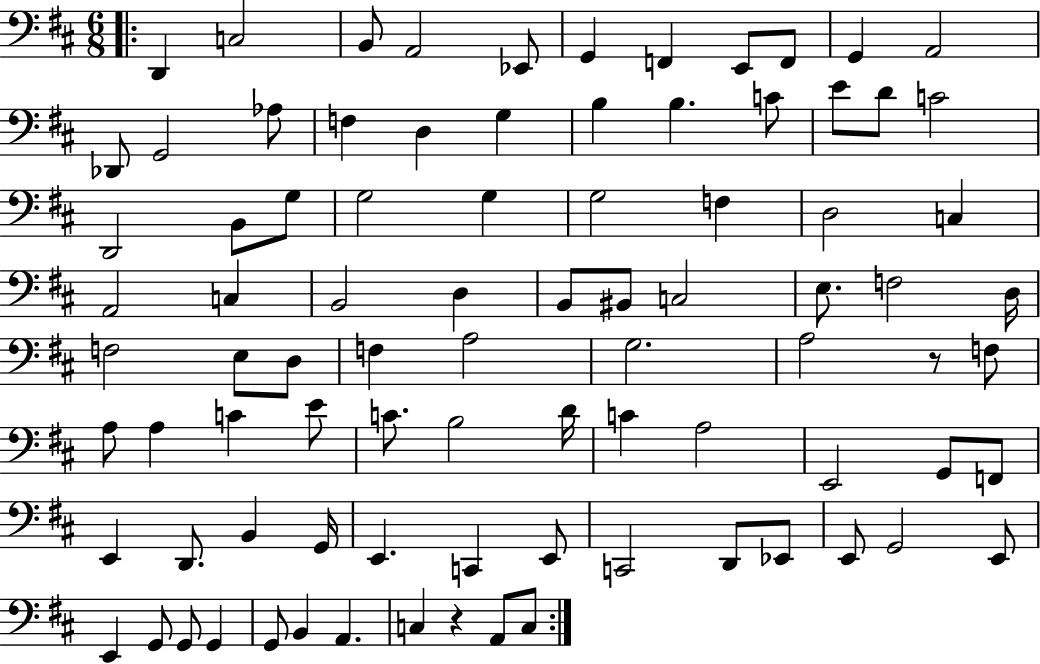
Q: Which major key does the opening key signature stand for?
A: D major